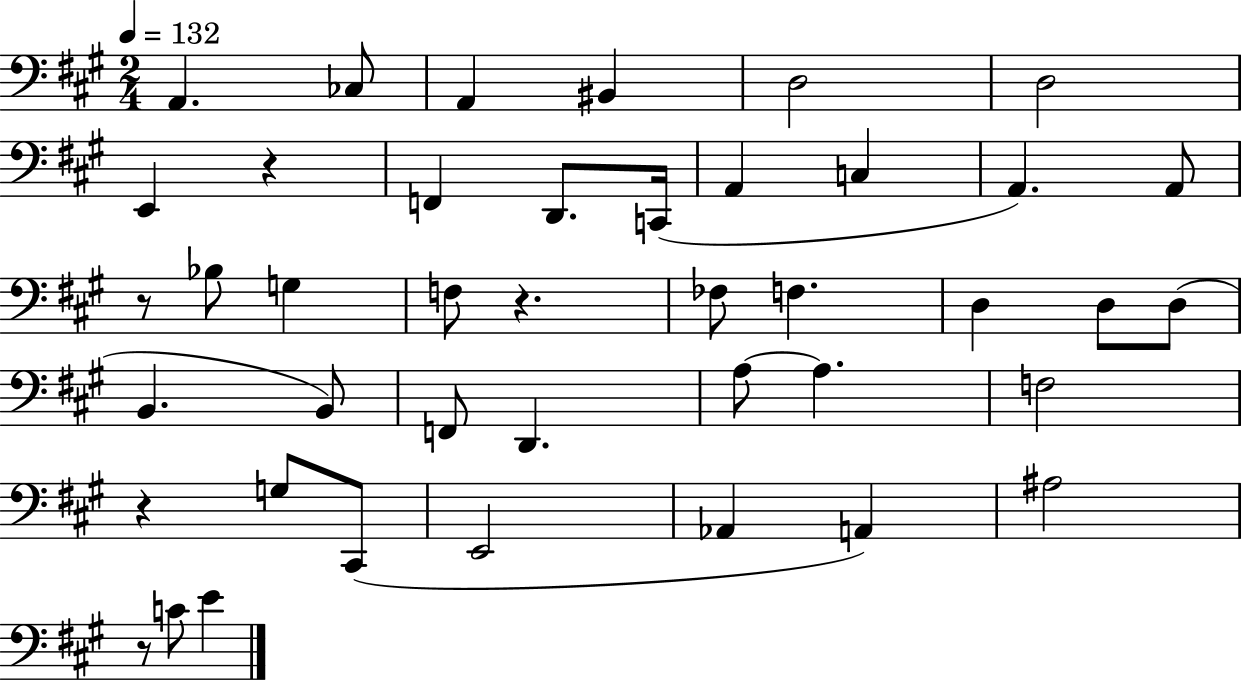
A2/q. Cb3/e A2/q B#2/q D3/h D3/h E2/q R/q F2/q D2/e. C2/s A2/q C3/q A2/q. A2/e R/e Bb3/e G3/q F3/e R/q. Fb3/e F3/q. D3/q D3/e D3/e B2/q. B2/e F2/e D2/q. A3/e A3/q. F3/h R/q G3/e C#2/e E2/h Ab2/q A2/q A#3/h R/e C4/e E4/q